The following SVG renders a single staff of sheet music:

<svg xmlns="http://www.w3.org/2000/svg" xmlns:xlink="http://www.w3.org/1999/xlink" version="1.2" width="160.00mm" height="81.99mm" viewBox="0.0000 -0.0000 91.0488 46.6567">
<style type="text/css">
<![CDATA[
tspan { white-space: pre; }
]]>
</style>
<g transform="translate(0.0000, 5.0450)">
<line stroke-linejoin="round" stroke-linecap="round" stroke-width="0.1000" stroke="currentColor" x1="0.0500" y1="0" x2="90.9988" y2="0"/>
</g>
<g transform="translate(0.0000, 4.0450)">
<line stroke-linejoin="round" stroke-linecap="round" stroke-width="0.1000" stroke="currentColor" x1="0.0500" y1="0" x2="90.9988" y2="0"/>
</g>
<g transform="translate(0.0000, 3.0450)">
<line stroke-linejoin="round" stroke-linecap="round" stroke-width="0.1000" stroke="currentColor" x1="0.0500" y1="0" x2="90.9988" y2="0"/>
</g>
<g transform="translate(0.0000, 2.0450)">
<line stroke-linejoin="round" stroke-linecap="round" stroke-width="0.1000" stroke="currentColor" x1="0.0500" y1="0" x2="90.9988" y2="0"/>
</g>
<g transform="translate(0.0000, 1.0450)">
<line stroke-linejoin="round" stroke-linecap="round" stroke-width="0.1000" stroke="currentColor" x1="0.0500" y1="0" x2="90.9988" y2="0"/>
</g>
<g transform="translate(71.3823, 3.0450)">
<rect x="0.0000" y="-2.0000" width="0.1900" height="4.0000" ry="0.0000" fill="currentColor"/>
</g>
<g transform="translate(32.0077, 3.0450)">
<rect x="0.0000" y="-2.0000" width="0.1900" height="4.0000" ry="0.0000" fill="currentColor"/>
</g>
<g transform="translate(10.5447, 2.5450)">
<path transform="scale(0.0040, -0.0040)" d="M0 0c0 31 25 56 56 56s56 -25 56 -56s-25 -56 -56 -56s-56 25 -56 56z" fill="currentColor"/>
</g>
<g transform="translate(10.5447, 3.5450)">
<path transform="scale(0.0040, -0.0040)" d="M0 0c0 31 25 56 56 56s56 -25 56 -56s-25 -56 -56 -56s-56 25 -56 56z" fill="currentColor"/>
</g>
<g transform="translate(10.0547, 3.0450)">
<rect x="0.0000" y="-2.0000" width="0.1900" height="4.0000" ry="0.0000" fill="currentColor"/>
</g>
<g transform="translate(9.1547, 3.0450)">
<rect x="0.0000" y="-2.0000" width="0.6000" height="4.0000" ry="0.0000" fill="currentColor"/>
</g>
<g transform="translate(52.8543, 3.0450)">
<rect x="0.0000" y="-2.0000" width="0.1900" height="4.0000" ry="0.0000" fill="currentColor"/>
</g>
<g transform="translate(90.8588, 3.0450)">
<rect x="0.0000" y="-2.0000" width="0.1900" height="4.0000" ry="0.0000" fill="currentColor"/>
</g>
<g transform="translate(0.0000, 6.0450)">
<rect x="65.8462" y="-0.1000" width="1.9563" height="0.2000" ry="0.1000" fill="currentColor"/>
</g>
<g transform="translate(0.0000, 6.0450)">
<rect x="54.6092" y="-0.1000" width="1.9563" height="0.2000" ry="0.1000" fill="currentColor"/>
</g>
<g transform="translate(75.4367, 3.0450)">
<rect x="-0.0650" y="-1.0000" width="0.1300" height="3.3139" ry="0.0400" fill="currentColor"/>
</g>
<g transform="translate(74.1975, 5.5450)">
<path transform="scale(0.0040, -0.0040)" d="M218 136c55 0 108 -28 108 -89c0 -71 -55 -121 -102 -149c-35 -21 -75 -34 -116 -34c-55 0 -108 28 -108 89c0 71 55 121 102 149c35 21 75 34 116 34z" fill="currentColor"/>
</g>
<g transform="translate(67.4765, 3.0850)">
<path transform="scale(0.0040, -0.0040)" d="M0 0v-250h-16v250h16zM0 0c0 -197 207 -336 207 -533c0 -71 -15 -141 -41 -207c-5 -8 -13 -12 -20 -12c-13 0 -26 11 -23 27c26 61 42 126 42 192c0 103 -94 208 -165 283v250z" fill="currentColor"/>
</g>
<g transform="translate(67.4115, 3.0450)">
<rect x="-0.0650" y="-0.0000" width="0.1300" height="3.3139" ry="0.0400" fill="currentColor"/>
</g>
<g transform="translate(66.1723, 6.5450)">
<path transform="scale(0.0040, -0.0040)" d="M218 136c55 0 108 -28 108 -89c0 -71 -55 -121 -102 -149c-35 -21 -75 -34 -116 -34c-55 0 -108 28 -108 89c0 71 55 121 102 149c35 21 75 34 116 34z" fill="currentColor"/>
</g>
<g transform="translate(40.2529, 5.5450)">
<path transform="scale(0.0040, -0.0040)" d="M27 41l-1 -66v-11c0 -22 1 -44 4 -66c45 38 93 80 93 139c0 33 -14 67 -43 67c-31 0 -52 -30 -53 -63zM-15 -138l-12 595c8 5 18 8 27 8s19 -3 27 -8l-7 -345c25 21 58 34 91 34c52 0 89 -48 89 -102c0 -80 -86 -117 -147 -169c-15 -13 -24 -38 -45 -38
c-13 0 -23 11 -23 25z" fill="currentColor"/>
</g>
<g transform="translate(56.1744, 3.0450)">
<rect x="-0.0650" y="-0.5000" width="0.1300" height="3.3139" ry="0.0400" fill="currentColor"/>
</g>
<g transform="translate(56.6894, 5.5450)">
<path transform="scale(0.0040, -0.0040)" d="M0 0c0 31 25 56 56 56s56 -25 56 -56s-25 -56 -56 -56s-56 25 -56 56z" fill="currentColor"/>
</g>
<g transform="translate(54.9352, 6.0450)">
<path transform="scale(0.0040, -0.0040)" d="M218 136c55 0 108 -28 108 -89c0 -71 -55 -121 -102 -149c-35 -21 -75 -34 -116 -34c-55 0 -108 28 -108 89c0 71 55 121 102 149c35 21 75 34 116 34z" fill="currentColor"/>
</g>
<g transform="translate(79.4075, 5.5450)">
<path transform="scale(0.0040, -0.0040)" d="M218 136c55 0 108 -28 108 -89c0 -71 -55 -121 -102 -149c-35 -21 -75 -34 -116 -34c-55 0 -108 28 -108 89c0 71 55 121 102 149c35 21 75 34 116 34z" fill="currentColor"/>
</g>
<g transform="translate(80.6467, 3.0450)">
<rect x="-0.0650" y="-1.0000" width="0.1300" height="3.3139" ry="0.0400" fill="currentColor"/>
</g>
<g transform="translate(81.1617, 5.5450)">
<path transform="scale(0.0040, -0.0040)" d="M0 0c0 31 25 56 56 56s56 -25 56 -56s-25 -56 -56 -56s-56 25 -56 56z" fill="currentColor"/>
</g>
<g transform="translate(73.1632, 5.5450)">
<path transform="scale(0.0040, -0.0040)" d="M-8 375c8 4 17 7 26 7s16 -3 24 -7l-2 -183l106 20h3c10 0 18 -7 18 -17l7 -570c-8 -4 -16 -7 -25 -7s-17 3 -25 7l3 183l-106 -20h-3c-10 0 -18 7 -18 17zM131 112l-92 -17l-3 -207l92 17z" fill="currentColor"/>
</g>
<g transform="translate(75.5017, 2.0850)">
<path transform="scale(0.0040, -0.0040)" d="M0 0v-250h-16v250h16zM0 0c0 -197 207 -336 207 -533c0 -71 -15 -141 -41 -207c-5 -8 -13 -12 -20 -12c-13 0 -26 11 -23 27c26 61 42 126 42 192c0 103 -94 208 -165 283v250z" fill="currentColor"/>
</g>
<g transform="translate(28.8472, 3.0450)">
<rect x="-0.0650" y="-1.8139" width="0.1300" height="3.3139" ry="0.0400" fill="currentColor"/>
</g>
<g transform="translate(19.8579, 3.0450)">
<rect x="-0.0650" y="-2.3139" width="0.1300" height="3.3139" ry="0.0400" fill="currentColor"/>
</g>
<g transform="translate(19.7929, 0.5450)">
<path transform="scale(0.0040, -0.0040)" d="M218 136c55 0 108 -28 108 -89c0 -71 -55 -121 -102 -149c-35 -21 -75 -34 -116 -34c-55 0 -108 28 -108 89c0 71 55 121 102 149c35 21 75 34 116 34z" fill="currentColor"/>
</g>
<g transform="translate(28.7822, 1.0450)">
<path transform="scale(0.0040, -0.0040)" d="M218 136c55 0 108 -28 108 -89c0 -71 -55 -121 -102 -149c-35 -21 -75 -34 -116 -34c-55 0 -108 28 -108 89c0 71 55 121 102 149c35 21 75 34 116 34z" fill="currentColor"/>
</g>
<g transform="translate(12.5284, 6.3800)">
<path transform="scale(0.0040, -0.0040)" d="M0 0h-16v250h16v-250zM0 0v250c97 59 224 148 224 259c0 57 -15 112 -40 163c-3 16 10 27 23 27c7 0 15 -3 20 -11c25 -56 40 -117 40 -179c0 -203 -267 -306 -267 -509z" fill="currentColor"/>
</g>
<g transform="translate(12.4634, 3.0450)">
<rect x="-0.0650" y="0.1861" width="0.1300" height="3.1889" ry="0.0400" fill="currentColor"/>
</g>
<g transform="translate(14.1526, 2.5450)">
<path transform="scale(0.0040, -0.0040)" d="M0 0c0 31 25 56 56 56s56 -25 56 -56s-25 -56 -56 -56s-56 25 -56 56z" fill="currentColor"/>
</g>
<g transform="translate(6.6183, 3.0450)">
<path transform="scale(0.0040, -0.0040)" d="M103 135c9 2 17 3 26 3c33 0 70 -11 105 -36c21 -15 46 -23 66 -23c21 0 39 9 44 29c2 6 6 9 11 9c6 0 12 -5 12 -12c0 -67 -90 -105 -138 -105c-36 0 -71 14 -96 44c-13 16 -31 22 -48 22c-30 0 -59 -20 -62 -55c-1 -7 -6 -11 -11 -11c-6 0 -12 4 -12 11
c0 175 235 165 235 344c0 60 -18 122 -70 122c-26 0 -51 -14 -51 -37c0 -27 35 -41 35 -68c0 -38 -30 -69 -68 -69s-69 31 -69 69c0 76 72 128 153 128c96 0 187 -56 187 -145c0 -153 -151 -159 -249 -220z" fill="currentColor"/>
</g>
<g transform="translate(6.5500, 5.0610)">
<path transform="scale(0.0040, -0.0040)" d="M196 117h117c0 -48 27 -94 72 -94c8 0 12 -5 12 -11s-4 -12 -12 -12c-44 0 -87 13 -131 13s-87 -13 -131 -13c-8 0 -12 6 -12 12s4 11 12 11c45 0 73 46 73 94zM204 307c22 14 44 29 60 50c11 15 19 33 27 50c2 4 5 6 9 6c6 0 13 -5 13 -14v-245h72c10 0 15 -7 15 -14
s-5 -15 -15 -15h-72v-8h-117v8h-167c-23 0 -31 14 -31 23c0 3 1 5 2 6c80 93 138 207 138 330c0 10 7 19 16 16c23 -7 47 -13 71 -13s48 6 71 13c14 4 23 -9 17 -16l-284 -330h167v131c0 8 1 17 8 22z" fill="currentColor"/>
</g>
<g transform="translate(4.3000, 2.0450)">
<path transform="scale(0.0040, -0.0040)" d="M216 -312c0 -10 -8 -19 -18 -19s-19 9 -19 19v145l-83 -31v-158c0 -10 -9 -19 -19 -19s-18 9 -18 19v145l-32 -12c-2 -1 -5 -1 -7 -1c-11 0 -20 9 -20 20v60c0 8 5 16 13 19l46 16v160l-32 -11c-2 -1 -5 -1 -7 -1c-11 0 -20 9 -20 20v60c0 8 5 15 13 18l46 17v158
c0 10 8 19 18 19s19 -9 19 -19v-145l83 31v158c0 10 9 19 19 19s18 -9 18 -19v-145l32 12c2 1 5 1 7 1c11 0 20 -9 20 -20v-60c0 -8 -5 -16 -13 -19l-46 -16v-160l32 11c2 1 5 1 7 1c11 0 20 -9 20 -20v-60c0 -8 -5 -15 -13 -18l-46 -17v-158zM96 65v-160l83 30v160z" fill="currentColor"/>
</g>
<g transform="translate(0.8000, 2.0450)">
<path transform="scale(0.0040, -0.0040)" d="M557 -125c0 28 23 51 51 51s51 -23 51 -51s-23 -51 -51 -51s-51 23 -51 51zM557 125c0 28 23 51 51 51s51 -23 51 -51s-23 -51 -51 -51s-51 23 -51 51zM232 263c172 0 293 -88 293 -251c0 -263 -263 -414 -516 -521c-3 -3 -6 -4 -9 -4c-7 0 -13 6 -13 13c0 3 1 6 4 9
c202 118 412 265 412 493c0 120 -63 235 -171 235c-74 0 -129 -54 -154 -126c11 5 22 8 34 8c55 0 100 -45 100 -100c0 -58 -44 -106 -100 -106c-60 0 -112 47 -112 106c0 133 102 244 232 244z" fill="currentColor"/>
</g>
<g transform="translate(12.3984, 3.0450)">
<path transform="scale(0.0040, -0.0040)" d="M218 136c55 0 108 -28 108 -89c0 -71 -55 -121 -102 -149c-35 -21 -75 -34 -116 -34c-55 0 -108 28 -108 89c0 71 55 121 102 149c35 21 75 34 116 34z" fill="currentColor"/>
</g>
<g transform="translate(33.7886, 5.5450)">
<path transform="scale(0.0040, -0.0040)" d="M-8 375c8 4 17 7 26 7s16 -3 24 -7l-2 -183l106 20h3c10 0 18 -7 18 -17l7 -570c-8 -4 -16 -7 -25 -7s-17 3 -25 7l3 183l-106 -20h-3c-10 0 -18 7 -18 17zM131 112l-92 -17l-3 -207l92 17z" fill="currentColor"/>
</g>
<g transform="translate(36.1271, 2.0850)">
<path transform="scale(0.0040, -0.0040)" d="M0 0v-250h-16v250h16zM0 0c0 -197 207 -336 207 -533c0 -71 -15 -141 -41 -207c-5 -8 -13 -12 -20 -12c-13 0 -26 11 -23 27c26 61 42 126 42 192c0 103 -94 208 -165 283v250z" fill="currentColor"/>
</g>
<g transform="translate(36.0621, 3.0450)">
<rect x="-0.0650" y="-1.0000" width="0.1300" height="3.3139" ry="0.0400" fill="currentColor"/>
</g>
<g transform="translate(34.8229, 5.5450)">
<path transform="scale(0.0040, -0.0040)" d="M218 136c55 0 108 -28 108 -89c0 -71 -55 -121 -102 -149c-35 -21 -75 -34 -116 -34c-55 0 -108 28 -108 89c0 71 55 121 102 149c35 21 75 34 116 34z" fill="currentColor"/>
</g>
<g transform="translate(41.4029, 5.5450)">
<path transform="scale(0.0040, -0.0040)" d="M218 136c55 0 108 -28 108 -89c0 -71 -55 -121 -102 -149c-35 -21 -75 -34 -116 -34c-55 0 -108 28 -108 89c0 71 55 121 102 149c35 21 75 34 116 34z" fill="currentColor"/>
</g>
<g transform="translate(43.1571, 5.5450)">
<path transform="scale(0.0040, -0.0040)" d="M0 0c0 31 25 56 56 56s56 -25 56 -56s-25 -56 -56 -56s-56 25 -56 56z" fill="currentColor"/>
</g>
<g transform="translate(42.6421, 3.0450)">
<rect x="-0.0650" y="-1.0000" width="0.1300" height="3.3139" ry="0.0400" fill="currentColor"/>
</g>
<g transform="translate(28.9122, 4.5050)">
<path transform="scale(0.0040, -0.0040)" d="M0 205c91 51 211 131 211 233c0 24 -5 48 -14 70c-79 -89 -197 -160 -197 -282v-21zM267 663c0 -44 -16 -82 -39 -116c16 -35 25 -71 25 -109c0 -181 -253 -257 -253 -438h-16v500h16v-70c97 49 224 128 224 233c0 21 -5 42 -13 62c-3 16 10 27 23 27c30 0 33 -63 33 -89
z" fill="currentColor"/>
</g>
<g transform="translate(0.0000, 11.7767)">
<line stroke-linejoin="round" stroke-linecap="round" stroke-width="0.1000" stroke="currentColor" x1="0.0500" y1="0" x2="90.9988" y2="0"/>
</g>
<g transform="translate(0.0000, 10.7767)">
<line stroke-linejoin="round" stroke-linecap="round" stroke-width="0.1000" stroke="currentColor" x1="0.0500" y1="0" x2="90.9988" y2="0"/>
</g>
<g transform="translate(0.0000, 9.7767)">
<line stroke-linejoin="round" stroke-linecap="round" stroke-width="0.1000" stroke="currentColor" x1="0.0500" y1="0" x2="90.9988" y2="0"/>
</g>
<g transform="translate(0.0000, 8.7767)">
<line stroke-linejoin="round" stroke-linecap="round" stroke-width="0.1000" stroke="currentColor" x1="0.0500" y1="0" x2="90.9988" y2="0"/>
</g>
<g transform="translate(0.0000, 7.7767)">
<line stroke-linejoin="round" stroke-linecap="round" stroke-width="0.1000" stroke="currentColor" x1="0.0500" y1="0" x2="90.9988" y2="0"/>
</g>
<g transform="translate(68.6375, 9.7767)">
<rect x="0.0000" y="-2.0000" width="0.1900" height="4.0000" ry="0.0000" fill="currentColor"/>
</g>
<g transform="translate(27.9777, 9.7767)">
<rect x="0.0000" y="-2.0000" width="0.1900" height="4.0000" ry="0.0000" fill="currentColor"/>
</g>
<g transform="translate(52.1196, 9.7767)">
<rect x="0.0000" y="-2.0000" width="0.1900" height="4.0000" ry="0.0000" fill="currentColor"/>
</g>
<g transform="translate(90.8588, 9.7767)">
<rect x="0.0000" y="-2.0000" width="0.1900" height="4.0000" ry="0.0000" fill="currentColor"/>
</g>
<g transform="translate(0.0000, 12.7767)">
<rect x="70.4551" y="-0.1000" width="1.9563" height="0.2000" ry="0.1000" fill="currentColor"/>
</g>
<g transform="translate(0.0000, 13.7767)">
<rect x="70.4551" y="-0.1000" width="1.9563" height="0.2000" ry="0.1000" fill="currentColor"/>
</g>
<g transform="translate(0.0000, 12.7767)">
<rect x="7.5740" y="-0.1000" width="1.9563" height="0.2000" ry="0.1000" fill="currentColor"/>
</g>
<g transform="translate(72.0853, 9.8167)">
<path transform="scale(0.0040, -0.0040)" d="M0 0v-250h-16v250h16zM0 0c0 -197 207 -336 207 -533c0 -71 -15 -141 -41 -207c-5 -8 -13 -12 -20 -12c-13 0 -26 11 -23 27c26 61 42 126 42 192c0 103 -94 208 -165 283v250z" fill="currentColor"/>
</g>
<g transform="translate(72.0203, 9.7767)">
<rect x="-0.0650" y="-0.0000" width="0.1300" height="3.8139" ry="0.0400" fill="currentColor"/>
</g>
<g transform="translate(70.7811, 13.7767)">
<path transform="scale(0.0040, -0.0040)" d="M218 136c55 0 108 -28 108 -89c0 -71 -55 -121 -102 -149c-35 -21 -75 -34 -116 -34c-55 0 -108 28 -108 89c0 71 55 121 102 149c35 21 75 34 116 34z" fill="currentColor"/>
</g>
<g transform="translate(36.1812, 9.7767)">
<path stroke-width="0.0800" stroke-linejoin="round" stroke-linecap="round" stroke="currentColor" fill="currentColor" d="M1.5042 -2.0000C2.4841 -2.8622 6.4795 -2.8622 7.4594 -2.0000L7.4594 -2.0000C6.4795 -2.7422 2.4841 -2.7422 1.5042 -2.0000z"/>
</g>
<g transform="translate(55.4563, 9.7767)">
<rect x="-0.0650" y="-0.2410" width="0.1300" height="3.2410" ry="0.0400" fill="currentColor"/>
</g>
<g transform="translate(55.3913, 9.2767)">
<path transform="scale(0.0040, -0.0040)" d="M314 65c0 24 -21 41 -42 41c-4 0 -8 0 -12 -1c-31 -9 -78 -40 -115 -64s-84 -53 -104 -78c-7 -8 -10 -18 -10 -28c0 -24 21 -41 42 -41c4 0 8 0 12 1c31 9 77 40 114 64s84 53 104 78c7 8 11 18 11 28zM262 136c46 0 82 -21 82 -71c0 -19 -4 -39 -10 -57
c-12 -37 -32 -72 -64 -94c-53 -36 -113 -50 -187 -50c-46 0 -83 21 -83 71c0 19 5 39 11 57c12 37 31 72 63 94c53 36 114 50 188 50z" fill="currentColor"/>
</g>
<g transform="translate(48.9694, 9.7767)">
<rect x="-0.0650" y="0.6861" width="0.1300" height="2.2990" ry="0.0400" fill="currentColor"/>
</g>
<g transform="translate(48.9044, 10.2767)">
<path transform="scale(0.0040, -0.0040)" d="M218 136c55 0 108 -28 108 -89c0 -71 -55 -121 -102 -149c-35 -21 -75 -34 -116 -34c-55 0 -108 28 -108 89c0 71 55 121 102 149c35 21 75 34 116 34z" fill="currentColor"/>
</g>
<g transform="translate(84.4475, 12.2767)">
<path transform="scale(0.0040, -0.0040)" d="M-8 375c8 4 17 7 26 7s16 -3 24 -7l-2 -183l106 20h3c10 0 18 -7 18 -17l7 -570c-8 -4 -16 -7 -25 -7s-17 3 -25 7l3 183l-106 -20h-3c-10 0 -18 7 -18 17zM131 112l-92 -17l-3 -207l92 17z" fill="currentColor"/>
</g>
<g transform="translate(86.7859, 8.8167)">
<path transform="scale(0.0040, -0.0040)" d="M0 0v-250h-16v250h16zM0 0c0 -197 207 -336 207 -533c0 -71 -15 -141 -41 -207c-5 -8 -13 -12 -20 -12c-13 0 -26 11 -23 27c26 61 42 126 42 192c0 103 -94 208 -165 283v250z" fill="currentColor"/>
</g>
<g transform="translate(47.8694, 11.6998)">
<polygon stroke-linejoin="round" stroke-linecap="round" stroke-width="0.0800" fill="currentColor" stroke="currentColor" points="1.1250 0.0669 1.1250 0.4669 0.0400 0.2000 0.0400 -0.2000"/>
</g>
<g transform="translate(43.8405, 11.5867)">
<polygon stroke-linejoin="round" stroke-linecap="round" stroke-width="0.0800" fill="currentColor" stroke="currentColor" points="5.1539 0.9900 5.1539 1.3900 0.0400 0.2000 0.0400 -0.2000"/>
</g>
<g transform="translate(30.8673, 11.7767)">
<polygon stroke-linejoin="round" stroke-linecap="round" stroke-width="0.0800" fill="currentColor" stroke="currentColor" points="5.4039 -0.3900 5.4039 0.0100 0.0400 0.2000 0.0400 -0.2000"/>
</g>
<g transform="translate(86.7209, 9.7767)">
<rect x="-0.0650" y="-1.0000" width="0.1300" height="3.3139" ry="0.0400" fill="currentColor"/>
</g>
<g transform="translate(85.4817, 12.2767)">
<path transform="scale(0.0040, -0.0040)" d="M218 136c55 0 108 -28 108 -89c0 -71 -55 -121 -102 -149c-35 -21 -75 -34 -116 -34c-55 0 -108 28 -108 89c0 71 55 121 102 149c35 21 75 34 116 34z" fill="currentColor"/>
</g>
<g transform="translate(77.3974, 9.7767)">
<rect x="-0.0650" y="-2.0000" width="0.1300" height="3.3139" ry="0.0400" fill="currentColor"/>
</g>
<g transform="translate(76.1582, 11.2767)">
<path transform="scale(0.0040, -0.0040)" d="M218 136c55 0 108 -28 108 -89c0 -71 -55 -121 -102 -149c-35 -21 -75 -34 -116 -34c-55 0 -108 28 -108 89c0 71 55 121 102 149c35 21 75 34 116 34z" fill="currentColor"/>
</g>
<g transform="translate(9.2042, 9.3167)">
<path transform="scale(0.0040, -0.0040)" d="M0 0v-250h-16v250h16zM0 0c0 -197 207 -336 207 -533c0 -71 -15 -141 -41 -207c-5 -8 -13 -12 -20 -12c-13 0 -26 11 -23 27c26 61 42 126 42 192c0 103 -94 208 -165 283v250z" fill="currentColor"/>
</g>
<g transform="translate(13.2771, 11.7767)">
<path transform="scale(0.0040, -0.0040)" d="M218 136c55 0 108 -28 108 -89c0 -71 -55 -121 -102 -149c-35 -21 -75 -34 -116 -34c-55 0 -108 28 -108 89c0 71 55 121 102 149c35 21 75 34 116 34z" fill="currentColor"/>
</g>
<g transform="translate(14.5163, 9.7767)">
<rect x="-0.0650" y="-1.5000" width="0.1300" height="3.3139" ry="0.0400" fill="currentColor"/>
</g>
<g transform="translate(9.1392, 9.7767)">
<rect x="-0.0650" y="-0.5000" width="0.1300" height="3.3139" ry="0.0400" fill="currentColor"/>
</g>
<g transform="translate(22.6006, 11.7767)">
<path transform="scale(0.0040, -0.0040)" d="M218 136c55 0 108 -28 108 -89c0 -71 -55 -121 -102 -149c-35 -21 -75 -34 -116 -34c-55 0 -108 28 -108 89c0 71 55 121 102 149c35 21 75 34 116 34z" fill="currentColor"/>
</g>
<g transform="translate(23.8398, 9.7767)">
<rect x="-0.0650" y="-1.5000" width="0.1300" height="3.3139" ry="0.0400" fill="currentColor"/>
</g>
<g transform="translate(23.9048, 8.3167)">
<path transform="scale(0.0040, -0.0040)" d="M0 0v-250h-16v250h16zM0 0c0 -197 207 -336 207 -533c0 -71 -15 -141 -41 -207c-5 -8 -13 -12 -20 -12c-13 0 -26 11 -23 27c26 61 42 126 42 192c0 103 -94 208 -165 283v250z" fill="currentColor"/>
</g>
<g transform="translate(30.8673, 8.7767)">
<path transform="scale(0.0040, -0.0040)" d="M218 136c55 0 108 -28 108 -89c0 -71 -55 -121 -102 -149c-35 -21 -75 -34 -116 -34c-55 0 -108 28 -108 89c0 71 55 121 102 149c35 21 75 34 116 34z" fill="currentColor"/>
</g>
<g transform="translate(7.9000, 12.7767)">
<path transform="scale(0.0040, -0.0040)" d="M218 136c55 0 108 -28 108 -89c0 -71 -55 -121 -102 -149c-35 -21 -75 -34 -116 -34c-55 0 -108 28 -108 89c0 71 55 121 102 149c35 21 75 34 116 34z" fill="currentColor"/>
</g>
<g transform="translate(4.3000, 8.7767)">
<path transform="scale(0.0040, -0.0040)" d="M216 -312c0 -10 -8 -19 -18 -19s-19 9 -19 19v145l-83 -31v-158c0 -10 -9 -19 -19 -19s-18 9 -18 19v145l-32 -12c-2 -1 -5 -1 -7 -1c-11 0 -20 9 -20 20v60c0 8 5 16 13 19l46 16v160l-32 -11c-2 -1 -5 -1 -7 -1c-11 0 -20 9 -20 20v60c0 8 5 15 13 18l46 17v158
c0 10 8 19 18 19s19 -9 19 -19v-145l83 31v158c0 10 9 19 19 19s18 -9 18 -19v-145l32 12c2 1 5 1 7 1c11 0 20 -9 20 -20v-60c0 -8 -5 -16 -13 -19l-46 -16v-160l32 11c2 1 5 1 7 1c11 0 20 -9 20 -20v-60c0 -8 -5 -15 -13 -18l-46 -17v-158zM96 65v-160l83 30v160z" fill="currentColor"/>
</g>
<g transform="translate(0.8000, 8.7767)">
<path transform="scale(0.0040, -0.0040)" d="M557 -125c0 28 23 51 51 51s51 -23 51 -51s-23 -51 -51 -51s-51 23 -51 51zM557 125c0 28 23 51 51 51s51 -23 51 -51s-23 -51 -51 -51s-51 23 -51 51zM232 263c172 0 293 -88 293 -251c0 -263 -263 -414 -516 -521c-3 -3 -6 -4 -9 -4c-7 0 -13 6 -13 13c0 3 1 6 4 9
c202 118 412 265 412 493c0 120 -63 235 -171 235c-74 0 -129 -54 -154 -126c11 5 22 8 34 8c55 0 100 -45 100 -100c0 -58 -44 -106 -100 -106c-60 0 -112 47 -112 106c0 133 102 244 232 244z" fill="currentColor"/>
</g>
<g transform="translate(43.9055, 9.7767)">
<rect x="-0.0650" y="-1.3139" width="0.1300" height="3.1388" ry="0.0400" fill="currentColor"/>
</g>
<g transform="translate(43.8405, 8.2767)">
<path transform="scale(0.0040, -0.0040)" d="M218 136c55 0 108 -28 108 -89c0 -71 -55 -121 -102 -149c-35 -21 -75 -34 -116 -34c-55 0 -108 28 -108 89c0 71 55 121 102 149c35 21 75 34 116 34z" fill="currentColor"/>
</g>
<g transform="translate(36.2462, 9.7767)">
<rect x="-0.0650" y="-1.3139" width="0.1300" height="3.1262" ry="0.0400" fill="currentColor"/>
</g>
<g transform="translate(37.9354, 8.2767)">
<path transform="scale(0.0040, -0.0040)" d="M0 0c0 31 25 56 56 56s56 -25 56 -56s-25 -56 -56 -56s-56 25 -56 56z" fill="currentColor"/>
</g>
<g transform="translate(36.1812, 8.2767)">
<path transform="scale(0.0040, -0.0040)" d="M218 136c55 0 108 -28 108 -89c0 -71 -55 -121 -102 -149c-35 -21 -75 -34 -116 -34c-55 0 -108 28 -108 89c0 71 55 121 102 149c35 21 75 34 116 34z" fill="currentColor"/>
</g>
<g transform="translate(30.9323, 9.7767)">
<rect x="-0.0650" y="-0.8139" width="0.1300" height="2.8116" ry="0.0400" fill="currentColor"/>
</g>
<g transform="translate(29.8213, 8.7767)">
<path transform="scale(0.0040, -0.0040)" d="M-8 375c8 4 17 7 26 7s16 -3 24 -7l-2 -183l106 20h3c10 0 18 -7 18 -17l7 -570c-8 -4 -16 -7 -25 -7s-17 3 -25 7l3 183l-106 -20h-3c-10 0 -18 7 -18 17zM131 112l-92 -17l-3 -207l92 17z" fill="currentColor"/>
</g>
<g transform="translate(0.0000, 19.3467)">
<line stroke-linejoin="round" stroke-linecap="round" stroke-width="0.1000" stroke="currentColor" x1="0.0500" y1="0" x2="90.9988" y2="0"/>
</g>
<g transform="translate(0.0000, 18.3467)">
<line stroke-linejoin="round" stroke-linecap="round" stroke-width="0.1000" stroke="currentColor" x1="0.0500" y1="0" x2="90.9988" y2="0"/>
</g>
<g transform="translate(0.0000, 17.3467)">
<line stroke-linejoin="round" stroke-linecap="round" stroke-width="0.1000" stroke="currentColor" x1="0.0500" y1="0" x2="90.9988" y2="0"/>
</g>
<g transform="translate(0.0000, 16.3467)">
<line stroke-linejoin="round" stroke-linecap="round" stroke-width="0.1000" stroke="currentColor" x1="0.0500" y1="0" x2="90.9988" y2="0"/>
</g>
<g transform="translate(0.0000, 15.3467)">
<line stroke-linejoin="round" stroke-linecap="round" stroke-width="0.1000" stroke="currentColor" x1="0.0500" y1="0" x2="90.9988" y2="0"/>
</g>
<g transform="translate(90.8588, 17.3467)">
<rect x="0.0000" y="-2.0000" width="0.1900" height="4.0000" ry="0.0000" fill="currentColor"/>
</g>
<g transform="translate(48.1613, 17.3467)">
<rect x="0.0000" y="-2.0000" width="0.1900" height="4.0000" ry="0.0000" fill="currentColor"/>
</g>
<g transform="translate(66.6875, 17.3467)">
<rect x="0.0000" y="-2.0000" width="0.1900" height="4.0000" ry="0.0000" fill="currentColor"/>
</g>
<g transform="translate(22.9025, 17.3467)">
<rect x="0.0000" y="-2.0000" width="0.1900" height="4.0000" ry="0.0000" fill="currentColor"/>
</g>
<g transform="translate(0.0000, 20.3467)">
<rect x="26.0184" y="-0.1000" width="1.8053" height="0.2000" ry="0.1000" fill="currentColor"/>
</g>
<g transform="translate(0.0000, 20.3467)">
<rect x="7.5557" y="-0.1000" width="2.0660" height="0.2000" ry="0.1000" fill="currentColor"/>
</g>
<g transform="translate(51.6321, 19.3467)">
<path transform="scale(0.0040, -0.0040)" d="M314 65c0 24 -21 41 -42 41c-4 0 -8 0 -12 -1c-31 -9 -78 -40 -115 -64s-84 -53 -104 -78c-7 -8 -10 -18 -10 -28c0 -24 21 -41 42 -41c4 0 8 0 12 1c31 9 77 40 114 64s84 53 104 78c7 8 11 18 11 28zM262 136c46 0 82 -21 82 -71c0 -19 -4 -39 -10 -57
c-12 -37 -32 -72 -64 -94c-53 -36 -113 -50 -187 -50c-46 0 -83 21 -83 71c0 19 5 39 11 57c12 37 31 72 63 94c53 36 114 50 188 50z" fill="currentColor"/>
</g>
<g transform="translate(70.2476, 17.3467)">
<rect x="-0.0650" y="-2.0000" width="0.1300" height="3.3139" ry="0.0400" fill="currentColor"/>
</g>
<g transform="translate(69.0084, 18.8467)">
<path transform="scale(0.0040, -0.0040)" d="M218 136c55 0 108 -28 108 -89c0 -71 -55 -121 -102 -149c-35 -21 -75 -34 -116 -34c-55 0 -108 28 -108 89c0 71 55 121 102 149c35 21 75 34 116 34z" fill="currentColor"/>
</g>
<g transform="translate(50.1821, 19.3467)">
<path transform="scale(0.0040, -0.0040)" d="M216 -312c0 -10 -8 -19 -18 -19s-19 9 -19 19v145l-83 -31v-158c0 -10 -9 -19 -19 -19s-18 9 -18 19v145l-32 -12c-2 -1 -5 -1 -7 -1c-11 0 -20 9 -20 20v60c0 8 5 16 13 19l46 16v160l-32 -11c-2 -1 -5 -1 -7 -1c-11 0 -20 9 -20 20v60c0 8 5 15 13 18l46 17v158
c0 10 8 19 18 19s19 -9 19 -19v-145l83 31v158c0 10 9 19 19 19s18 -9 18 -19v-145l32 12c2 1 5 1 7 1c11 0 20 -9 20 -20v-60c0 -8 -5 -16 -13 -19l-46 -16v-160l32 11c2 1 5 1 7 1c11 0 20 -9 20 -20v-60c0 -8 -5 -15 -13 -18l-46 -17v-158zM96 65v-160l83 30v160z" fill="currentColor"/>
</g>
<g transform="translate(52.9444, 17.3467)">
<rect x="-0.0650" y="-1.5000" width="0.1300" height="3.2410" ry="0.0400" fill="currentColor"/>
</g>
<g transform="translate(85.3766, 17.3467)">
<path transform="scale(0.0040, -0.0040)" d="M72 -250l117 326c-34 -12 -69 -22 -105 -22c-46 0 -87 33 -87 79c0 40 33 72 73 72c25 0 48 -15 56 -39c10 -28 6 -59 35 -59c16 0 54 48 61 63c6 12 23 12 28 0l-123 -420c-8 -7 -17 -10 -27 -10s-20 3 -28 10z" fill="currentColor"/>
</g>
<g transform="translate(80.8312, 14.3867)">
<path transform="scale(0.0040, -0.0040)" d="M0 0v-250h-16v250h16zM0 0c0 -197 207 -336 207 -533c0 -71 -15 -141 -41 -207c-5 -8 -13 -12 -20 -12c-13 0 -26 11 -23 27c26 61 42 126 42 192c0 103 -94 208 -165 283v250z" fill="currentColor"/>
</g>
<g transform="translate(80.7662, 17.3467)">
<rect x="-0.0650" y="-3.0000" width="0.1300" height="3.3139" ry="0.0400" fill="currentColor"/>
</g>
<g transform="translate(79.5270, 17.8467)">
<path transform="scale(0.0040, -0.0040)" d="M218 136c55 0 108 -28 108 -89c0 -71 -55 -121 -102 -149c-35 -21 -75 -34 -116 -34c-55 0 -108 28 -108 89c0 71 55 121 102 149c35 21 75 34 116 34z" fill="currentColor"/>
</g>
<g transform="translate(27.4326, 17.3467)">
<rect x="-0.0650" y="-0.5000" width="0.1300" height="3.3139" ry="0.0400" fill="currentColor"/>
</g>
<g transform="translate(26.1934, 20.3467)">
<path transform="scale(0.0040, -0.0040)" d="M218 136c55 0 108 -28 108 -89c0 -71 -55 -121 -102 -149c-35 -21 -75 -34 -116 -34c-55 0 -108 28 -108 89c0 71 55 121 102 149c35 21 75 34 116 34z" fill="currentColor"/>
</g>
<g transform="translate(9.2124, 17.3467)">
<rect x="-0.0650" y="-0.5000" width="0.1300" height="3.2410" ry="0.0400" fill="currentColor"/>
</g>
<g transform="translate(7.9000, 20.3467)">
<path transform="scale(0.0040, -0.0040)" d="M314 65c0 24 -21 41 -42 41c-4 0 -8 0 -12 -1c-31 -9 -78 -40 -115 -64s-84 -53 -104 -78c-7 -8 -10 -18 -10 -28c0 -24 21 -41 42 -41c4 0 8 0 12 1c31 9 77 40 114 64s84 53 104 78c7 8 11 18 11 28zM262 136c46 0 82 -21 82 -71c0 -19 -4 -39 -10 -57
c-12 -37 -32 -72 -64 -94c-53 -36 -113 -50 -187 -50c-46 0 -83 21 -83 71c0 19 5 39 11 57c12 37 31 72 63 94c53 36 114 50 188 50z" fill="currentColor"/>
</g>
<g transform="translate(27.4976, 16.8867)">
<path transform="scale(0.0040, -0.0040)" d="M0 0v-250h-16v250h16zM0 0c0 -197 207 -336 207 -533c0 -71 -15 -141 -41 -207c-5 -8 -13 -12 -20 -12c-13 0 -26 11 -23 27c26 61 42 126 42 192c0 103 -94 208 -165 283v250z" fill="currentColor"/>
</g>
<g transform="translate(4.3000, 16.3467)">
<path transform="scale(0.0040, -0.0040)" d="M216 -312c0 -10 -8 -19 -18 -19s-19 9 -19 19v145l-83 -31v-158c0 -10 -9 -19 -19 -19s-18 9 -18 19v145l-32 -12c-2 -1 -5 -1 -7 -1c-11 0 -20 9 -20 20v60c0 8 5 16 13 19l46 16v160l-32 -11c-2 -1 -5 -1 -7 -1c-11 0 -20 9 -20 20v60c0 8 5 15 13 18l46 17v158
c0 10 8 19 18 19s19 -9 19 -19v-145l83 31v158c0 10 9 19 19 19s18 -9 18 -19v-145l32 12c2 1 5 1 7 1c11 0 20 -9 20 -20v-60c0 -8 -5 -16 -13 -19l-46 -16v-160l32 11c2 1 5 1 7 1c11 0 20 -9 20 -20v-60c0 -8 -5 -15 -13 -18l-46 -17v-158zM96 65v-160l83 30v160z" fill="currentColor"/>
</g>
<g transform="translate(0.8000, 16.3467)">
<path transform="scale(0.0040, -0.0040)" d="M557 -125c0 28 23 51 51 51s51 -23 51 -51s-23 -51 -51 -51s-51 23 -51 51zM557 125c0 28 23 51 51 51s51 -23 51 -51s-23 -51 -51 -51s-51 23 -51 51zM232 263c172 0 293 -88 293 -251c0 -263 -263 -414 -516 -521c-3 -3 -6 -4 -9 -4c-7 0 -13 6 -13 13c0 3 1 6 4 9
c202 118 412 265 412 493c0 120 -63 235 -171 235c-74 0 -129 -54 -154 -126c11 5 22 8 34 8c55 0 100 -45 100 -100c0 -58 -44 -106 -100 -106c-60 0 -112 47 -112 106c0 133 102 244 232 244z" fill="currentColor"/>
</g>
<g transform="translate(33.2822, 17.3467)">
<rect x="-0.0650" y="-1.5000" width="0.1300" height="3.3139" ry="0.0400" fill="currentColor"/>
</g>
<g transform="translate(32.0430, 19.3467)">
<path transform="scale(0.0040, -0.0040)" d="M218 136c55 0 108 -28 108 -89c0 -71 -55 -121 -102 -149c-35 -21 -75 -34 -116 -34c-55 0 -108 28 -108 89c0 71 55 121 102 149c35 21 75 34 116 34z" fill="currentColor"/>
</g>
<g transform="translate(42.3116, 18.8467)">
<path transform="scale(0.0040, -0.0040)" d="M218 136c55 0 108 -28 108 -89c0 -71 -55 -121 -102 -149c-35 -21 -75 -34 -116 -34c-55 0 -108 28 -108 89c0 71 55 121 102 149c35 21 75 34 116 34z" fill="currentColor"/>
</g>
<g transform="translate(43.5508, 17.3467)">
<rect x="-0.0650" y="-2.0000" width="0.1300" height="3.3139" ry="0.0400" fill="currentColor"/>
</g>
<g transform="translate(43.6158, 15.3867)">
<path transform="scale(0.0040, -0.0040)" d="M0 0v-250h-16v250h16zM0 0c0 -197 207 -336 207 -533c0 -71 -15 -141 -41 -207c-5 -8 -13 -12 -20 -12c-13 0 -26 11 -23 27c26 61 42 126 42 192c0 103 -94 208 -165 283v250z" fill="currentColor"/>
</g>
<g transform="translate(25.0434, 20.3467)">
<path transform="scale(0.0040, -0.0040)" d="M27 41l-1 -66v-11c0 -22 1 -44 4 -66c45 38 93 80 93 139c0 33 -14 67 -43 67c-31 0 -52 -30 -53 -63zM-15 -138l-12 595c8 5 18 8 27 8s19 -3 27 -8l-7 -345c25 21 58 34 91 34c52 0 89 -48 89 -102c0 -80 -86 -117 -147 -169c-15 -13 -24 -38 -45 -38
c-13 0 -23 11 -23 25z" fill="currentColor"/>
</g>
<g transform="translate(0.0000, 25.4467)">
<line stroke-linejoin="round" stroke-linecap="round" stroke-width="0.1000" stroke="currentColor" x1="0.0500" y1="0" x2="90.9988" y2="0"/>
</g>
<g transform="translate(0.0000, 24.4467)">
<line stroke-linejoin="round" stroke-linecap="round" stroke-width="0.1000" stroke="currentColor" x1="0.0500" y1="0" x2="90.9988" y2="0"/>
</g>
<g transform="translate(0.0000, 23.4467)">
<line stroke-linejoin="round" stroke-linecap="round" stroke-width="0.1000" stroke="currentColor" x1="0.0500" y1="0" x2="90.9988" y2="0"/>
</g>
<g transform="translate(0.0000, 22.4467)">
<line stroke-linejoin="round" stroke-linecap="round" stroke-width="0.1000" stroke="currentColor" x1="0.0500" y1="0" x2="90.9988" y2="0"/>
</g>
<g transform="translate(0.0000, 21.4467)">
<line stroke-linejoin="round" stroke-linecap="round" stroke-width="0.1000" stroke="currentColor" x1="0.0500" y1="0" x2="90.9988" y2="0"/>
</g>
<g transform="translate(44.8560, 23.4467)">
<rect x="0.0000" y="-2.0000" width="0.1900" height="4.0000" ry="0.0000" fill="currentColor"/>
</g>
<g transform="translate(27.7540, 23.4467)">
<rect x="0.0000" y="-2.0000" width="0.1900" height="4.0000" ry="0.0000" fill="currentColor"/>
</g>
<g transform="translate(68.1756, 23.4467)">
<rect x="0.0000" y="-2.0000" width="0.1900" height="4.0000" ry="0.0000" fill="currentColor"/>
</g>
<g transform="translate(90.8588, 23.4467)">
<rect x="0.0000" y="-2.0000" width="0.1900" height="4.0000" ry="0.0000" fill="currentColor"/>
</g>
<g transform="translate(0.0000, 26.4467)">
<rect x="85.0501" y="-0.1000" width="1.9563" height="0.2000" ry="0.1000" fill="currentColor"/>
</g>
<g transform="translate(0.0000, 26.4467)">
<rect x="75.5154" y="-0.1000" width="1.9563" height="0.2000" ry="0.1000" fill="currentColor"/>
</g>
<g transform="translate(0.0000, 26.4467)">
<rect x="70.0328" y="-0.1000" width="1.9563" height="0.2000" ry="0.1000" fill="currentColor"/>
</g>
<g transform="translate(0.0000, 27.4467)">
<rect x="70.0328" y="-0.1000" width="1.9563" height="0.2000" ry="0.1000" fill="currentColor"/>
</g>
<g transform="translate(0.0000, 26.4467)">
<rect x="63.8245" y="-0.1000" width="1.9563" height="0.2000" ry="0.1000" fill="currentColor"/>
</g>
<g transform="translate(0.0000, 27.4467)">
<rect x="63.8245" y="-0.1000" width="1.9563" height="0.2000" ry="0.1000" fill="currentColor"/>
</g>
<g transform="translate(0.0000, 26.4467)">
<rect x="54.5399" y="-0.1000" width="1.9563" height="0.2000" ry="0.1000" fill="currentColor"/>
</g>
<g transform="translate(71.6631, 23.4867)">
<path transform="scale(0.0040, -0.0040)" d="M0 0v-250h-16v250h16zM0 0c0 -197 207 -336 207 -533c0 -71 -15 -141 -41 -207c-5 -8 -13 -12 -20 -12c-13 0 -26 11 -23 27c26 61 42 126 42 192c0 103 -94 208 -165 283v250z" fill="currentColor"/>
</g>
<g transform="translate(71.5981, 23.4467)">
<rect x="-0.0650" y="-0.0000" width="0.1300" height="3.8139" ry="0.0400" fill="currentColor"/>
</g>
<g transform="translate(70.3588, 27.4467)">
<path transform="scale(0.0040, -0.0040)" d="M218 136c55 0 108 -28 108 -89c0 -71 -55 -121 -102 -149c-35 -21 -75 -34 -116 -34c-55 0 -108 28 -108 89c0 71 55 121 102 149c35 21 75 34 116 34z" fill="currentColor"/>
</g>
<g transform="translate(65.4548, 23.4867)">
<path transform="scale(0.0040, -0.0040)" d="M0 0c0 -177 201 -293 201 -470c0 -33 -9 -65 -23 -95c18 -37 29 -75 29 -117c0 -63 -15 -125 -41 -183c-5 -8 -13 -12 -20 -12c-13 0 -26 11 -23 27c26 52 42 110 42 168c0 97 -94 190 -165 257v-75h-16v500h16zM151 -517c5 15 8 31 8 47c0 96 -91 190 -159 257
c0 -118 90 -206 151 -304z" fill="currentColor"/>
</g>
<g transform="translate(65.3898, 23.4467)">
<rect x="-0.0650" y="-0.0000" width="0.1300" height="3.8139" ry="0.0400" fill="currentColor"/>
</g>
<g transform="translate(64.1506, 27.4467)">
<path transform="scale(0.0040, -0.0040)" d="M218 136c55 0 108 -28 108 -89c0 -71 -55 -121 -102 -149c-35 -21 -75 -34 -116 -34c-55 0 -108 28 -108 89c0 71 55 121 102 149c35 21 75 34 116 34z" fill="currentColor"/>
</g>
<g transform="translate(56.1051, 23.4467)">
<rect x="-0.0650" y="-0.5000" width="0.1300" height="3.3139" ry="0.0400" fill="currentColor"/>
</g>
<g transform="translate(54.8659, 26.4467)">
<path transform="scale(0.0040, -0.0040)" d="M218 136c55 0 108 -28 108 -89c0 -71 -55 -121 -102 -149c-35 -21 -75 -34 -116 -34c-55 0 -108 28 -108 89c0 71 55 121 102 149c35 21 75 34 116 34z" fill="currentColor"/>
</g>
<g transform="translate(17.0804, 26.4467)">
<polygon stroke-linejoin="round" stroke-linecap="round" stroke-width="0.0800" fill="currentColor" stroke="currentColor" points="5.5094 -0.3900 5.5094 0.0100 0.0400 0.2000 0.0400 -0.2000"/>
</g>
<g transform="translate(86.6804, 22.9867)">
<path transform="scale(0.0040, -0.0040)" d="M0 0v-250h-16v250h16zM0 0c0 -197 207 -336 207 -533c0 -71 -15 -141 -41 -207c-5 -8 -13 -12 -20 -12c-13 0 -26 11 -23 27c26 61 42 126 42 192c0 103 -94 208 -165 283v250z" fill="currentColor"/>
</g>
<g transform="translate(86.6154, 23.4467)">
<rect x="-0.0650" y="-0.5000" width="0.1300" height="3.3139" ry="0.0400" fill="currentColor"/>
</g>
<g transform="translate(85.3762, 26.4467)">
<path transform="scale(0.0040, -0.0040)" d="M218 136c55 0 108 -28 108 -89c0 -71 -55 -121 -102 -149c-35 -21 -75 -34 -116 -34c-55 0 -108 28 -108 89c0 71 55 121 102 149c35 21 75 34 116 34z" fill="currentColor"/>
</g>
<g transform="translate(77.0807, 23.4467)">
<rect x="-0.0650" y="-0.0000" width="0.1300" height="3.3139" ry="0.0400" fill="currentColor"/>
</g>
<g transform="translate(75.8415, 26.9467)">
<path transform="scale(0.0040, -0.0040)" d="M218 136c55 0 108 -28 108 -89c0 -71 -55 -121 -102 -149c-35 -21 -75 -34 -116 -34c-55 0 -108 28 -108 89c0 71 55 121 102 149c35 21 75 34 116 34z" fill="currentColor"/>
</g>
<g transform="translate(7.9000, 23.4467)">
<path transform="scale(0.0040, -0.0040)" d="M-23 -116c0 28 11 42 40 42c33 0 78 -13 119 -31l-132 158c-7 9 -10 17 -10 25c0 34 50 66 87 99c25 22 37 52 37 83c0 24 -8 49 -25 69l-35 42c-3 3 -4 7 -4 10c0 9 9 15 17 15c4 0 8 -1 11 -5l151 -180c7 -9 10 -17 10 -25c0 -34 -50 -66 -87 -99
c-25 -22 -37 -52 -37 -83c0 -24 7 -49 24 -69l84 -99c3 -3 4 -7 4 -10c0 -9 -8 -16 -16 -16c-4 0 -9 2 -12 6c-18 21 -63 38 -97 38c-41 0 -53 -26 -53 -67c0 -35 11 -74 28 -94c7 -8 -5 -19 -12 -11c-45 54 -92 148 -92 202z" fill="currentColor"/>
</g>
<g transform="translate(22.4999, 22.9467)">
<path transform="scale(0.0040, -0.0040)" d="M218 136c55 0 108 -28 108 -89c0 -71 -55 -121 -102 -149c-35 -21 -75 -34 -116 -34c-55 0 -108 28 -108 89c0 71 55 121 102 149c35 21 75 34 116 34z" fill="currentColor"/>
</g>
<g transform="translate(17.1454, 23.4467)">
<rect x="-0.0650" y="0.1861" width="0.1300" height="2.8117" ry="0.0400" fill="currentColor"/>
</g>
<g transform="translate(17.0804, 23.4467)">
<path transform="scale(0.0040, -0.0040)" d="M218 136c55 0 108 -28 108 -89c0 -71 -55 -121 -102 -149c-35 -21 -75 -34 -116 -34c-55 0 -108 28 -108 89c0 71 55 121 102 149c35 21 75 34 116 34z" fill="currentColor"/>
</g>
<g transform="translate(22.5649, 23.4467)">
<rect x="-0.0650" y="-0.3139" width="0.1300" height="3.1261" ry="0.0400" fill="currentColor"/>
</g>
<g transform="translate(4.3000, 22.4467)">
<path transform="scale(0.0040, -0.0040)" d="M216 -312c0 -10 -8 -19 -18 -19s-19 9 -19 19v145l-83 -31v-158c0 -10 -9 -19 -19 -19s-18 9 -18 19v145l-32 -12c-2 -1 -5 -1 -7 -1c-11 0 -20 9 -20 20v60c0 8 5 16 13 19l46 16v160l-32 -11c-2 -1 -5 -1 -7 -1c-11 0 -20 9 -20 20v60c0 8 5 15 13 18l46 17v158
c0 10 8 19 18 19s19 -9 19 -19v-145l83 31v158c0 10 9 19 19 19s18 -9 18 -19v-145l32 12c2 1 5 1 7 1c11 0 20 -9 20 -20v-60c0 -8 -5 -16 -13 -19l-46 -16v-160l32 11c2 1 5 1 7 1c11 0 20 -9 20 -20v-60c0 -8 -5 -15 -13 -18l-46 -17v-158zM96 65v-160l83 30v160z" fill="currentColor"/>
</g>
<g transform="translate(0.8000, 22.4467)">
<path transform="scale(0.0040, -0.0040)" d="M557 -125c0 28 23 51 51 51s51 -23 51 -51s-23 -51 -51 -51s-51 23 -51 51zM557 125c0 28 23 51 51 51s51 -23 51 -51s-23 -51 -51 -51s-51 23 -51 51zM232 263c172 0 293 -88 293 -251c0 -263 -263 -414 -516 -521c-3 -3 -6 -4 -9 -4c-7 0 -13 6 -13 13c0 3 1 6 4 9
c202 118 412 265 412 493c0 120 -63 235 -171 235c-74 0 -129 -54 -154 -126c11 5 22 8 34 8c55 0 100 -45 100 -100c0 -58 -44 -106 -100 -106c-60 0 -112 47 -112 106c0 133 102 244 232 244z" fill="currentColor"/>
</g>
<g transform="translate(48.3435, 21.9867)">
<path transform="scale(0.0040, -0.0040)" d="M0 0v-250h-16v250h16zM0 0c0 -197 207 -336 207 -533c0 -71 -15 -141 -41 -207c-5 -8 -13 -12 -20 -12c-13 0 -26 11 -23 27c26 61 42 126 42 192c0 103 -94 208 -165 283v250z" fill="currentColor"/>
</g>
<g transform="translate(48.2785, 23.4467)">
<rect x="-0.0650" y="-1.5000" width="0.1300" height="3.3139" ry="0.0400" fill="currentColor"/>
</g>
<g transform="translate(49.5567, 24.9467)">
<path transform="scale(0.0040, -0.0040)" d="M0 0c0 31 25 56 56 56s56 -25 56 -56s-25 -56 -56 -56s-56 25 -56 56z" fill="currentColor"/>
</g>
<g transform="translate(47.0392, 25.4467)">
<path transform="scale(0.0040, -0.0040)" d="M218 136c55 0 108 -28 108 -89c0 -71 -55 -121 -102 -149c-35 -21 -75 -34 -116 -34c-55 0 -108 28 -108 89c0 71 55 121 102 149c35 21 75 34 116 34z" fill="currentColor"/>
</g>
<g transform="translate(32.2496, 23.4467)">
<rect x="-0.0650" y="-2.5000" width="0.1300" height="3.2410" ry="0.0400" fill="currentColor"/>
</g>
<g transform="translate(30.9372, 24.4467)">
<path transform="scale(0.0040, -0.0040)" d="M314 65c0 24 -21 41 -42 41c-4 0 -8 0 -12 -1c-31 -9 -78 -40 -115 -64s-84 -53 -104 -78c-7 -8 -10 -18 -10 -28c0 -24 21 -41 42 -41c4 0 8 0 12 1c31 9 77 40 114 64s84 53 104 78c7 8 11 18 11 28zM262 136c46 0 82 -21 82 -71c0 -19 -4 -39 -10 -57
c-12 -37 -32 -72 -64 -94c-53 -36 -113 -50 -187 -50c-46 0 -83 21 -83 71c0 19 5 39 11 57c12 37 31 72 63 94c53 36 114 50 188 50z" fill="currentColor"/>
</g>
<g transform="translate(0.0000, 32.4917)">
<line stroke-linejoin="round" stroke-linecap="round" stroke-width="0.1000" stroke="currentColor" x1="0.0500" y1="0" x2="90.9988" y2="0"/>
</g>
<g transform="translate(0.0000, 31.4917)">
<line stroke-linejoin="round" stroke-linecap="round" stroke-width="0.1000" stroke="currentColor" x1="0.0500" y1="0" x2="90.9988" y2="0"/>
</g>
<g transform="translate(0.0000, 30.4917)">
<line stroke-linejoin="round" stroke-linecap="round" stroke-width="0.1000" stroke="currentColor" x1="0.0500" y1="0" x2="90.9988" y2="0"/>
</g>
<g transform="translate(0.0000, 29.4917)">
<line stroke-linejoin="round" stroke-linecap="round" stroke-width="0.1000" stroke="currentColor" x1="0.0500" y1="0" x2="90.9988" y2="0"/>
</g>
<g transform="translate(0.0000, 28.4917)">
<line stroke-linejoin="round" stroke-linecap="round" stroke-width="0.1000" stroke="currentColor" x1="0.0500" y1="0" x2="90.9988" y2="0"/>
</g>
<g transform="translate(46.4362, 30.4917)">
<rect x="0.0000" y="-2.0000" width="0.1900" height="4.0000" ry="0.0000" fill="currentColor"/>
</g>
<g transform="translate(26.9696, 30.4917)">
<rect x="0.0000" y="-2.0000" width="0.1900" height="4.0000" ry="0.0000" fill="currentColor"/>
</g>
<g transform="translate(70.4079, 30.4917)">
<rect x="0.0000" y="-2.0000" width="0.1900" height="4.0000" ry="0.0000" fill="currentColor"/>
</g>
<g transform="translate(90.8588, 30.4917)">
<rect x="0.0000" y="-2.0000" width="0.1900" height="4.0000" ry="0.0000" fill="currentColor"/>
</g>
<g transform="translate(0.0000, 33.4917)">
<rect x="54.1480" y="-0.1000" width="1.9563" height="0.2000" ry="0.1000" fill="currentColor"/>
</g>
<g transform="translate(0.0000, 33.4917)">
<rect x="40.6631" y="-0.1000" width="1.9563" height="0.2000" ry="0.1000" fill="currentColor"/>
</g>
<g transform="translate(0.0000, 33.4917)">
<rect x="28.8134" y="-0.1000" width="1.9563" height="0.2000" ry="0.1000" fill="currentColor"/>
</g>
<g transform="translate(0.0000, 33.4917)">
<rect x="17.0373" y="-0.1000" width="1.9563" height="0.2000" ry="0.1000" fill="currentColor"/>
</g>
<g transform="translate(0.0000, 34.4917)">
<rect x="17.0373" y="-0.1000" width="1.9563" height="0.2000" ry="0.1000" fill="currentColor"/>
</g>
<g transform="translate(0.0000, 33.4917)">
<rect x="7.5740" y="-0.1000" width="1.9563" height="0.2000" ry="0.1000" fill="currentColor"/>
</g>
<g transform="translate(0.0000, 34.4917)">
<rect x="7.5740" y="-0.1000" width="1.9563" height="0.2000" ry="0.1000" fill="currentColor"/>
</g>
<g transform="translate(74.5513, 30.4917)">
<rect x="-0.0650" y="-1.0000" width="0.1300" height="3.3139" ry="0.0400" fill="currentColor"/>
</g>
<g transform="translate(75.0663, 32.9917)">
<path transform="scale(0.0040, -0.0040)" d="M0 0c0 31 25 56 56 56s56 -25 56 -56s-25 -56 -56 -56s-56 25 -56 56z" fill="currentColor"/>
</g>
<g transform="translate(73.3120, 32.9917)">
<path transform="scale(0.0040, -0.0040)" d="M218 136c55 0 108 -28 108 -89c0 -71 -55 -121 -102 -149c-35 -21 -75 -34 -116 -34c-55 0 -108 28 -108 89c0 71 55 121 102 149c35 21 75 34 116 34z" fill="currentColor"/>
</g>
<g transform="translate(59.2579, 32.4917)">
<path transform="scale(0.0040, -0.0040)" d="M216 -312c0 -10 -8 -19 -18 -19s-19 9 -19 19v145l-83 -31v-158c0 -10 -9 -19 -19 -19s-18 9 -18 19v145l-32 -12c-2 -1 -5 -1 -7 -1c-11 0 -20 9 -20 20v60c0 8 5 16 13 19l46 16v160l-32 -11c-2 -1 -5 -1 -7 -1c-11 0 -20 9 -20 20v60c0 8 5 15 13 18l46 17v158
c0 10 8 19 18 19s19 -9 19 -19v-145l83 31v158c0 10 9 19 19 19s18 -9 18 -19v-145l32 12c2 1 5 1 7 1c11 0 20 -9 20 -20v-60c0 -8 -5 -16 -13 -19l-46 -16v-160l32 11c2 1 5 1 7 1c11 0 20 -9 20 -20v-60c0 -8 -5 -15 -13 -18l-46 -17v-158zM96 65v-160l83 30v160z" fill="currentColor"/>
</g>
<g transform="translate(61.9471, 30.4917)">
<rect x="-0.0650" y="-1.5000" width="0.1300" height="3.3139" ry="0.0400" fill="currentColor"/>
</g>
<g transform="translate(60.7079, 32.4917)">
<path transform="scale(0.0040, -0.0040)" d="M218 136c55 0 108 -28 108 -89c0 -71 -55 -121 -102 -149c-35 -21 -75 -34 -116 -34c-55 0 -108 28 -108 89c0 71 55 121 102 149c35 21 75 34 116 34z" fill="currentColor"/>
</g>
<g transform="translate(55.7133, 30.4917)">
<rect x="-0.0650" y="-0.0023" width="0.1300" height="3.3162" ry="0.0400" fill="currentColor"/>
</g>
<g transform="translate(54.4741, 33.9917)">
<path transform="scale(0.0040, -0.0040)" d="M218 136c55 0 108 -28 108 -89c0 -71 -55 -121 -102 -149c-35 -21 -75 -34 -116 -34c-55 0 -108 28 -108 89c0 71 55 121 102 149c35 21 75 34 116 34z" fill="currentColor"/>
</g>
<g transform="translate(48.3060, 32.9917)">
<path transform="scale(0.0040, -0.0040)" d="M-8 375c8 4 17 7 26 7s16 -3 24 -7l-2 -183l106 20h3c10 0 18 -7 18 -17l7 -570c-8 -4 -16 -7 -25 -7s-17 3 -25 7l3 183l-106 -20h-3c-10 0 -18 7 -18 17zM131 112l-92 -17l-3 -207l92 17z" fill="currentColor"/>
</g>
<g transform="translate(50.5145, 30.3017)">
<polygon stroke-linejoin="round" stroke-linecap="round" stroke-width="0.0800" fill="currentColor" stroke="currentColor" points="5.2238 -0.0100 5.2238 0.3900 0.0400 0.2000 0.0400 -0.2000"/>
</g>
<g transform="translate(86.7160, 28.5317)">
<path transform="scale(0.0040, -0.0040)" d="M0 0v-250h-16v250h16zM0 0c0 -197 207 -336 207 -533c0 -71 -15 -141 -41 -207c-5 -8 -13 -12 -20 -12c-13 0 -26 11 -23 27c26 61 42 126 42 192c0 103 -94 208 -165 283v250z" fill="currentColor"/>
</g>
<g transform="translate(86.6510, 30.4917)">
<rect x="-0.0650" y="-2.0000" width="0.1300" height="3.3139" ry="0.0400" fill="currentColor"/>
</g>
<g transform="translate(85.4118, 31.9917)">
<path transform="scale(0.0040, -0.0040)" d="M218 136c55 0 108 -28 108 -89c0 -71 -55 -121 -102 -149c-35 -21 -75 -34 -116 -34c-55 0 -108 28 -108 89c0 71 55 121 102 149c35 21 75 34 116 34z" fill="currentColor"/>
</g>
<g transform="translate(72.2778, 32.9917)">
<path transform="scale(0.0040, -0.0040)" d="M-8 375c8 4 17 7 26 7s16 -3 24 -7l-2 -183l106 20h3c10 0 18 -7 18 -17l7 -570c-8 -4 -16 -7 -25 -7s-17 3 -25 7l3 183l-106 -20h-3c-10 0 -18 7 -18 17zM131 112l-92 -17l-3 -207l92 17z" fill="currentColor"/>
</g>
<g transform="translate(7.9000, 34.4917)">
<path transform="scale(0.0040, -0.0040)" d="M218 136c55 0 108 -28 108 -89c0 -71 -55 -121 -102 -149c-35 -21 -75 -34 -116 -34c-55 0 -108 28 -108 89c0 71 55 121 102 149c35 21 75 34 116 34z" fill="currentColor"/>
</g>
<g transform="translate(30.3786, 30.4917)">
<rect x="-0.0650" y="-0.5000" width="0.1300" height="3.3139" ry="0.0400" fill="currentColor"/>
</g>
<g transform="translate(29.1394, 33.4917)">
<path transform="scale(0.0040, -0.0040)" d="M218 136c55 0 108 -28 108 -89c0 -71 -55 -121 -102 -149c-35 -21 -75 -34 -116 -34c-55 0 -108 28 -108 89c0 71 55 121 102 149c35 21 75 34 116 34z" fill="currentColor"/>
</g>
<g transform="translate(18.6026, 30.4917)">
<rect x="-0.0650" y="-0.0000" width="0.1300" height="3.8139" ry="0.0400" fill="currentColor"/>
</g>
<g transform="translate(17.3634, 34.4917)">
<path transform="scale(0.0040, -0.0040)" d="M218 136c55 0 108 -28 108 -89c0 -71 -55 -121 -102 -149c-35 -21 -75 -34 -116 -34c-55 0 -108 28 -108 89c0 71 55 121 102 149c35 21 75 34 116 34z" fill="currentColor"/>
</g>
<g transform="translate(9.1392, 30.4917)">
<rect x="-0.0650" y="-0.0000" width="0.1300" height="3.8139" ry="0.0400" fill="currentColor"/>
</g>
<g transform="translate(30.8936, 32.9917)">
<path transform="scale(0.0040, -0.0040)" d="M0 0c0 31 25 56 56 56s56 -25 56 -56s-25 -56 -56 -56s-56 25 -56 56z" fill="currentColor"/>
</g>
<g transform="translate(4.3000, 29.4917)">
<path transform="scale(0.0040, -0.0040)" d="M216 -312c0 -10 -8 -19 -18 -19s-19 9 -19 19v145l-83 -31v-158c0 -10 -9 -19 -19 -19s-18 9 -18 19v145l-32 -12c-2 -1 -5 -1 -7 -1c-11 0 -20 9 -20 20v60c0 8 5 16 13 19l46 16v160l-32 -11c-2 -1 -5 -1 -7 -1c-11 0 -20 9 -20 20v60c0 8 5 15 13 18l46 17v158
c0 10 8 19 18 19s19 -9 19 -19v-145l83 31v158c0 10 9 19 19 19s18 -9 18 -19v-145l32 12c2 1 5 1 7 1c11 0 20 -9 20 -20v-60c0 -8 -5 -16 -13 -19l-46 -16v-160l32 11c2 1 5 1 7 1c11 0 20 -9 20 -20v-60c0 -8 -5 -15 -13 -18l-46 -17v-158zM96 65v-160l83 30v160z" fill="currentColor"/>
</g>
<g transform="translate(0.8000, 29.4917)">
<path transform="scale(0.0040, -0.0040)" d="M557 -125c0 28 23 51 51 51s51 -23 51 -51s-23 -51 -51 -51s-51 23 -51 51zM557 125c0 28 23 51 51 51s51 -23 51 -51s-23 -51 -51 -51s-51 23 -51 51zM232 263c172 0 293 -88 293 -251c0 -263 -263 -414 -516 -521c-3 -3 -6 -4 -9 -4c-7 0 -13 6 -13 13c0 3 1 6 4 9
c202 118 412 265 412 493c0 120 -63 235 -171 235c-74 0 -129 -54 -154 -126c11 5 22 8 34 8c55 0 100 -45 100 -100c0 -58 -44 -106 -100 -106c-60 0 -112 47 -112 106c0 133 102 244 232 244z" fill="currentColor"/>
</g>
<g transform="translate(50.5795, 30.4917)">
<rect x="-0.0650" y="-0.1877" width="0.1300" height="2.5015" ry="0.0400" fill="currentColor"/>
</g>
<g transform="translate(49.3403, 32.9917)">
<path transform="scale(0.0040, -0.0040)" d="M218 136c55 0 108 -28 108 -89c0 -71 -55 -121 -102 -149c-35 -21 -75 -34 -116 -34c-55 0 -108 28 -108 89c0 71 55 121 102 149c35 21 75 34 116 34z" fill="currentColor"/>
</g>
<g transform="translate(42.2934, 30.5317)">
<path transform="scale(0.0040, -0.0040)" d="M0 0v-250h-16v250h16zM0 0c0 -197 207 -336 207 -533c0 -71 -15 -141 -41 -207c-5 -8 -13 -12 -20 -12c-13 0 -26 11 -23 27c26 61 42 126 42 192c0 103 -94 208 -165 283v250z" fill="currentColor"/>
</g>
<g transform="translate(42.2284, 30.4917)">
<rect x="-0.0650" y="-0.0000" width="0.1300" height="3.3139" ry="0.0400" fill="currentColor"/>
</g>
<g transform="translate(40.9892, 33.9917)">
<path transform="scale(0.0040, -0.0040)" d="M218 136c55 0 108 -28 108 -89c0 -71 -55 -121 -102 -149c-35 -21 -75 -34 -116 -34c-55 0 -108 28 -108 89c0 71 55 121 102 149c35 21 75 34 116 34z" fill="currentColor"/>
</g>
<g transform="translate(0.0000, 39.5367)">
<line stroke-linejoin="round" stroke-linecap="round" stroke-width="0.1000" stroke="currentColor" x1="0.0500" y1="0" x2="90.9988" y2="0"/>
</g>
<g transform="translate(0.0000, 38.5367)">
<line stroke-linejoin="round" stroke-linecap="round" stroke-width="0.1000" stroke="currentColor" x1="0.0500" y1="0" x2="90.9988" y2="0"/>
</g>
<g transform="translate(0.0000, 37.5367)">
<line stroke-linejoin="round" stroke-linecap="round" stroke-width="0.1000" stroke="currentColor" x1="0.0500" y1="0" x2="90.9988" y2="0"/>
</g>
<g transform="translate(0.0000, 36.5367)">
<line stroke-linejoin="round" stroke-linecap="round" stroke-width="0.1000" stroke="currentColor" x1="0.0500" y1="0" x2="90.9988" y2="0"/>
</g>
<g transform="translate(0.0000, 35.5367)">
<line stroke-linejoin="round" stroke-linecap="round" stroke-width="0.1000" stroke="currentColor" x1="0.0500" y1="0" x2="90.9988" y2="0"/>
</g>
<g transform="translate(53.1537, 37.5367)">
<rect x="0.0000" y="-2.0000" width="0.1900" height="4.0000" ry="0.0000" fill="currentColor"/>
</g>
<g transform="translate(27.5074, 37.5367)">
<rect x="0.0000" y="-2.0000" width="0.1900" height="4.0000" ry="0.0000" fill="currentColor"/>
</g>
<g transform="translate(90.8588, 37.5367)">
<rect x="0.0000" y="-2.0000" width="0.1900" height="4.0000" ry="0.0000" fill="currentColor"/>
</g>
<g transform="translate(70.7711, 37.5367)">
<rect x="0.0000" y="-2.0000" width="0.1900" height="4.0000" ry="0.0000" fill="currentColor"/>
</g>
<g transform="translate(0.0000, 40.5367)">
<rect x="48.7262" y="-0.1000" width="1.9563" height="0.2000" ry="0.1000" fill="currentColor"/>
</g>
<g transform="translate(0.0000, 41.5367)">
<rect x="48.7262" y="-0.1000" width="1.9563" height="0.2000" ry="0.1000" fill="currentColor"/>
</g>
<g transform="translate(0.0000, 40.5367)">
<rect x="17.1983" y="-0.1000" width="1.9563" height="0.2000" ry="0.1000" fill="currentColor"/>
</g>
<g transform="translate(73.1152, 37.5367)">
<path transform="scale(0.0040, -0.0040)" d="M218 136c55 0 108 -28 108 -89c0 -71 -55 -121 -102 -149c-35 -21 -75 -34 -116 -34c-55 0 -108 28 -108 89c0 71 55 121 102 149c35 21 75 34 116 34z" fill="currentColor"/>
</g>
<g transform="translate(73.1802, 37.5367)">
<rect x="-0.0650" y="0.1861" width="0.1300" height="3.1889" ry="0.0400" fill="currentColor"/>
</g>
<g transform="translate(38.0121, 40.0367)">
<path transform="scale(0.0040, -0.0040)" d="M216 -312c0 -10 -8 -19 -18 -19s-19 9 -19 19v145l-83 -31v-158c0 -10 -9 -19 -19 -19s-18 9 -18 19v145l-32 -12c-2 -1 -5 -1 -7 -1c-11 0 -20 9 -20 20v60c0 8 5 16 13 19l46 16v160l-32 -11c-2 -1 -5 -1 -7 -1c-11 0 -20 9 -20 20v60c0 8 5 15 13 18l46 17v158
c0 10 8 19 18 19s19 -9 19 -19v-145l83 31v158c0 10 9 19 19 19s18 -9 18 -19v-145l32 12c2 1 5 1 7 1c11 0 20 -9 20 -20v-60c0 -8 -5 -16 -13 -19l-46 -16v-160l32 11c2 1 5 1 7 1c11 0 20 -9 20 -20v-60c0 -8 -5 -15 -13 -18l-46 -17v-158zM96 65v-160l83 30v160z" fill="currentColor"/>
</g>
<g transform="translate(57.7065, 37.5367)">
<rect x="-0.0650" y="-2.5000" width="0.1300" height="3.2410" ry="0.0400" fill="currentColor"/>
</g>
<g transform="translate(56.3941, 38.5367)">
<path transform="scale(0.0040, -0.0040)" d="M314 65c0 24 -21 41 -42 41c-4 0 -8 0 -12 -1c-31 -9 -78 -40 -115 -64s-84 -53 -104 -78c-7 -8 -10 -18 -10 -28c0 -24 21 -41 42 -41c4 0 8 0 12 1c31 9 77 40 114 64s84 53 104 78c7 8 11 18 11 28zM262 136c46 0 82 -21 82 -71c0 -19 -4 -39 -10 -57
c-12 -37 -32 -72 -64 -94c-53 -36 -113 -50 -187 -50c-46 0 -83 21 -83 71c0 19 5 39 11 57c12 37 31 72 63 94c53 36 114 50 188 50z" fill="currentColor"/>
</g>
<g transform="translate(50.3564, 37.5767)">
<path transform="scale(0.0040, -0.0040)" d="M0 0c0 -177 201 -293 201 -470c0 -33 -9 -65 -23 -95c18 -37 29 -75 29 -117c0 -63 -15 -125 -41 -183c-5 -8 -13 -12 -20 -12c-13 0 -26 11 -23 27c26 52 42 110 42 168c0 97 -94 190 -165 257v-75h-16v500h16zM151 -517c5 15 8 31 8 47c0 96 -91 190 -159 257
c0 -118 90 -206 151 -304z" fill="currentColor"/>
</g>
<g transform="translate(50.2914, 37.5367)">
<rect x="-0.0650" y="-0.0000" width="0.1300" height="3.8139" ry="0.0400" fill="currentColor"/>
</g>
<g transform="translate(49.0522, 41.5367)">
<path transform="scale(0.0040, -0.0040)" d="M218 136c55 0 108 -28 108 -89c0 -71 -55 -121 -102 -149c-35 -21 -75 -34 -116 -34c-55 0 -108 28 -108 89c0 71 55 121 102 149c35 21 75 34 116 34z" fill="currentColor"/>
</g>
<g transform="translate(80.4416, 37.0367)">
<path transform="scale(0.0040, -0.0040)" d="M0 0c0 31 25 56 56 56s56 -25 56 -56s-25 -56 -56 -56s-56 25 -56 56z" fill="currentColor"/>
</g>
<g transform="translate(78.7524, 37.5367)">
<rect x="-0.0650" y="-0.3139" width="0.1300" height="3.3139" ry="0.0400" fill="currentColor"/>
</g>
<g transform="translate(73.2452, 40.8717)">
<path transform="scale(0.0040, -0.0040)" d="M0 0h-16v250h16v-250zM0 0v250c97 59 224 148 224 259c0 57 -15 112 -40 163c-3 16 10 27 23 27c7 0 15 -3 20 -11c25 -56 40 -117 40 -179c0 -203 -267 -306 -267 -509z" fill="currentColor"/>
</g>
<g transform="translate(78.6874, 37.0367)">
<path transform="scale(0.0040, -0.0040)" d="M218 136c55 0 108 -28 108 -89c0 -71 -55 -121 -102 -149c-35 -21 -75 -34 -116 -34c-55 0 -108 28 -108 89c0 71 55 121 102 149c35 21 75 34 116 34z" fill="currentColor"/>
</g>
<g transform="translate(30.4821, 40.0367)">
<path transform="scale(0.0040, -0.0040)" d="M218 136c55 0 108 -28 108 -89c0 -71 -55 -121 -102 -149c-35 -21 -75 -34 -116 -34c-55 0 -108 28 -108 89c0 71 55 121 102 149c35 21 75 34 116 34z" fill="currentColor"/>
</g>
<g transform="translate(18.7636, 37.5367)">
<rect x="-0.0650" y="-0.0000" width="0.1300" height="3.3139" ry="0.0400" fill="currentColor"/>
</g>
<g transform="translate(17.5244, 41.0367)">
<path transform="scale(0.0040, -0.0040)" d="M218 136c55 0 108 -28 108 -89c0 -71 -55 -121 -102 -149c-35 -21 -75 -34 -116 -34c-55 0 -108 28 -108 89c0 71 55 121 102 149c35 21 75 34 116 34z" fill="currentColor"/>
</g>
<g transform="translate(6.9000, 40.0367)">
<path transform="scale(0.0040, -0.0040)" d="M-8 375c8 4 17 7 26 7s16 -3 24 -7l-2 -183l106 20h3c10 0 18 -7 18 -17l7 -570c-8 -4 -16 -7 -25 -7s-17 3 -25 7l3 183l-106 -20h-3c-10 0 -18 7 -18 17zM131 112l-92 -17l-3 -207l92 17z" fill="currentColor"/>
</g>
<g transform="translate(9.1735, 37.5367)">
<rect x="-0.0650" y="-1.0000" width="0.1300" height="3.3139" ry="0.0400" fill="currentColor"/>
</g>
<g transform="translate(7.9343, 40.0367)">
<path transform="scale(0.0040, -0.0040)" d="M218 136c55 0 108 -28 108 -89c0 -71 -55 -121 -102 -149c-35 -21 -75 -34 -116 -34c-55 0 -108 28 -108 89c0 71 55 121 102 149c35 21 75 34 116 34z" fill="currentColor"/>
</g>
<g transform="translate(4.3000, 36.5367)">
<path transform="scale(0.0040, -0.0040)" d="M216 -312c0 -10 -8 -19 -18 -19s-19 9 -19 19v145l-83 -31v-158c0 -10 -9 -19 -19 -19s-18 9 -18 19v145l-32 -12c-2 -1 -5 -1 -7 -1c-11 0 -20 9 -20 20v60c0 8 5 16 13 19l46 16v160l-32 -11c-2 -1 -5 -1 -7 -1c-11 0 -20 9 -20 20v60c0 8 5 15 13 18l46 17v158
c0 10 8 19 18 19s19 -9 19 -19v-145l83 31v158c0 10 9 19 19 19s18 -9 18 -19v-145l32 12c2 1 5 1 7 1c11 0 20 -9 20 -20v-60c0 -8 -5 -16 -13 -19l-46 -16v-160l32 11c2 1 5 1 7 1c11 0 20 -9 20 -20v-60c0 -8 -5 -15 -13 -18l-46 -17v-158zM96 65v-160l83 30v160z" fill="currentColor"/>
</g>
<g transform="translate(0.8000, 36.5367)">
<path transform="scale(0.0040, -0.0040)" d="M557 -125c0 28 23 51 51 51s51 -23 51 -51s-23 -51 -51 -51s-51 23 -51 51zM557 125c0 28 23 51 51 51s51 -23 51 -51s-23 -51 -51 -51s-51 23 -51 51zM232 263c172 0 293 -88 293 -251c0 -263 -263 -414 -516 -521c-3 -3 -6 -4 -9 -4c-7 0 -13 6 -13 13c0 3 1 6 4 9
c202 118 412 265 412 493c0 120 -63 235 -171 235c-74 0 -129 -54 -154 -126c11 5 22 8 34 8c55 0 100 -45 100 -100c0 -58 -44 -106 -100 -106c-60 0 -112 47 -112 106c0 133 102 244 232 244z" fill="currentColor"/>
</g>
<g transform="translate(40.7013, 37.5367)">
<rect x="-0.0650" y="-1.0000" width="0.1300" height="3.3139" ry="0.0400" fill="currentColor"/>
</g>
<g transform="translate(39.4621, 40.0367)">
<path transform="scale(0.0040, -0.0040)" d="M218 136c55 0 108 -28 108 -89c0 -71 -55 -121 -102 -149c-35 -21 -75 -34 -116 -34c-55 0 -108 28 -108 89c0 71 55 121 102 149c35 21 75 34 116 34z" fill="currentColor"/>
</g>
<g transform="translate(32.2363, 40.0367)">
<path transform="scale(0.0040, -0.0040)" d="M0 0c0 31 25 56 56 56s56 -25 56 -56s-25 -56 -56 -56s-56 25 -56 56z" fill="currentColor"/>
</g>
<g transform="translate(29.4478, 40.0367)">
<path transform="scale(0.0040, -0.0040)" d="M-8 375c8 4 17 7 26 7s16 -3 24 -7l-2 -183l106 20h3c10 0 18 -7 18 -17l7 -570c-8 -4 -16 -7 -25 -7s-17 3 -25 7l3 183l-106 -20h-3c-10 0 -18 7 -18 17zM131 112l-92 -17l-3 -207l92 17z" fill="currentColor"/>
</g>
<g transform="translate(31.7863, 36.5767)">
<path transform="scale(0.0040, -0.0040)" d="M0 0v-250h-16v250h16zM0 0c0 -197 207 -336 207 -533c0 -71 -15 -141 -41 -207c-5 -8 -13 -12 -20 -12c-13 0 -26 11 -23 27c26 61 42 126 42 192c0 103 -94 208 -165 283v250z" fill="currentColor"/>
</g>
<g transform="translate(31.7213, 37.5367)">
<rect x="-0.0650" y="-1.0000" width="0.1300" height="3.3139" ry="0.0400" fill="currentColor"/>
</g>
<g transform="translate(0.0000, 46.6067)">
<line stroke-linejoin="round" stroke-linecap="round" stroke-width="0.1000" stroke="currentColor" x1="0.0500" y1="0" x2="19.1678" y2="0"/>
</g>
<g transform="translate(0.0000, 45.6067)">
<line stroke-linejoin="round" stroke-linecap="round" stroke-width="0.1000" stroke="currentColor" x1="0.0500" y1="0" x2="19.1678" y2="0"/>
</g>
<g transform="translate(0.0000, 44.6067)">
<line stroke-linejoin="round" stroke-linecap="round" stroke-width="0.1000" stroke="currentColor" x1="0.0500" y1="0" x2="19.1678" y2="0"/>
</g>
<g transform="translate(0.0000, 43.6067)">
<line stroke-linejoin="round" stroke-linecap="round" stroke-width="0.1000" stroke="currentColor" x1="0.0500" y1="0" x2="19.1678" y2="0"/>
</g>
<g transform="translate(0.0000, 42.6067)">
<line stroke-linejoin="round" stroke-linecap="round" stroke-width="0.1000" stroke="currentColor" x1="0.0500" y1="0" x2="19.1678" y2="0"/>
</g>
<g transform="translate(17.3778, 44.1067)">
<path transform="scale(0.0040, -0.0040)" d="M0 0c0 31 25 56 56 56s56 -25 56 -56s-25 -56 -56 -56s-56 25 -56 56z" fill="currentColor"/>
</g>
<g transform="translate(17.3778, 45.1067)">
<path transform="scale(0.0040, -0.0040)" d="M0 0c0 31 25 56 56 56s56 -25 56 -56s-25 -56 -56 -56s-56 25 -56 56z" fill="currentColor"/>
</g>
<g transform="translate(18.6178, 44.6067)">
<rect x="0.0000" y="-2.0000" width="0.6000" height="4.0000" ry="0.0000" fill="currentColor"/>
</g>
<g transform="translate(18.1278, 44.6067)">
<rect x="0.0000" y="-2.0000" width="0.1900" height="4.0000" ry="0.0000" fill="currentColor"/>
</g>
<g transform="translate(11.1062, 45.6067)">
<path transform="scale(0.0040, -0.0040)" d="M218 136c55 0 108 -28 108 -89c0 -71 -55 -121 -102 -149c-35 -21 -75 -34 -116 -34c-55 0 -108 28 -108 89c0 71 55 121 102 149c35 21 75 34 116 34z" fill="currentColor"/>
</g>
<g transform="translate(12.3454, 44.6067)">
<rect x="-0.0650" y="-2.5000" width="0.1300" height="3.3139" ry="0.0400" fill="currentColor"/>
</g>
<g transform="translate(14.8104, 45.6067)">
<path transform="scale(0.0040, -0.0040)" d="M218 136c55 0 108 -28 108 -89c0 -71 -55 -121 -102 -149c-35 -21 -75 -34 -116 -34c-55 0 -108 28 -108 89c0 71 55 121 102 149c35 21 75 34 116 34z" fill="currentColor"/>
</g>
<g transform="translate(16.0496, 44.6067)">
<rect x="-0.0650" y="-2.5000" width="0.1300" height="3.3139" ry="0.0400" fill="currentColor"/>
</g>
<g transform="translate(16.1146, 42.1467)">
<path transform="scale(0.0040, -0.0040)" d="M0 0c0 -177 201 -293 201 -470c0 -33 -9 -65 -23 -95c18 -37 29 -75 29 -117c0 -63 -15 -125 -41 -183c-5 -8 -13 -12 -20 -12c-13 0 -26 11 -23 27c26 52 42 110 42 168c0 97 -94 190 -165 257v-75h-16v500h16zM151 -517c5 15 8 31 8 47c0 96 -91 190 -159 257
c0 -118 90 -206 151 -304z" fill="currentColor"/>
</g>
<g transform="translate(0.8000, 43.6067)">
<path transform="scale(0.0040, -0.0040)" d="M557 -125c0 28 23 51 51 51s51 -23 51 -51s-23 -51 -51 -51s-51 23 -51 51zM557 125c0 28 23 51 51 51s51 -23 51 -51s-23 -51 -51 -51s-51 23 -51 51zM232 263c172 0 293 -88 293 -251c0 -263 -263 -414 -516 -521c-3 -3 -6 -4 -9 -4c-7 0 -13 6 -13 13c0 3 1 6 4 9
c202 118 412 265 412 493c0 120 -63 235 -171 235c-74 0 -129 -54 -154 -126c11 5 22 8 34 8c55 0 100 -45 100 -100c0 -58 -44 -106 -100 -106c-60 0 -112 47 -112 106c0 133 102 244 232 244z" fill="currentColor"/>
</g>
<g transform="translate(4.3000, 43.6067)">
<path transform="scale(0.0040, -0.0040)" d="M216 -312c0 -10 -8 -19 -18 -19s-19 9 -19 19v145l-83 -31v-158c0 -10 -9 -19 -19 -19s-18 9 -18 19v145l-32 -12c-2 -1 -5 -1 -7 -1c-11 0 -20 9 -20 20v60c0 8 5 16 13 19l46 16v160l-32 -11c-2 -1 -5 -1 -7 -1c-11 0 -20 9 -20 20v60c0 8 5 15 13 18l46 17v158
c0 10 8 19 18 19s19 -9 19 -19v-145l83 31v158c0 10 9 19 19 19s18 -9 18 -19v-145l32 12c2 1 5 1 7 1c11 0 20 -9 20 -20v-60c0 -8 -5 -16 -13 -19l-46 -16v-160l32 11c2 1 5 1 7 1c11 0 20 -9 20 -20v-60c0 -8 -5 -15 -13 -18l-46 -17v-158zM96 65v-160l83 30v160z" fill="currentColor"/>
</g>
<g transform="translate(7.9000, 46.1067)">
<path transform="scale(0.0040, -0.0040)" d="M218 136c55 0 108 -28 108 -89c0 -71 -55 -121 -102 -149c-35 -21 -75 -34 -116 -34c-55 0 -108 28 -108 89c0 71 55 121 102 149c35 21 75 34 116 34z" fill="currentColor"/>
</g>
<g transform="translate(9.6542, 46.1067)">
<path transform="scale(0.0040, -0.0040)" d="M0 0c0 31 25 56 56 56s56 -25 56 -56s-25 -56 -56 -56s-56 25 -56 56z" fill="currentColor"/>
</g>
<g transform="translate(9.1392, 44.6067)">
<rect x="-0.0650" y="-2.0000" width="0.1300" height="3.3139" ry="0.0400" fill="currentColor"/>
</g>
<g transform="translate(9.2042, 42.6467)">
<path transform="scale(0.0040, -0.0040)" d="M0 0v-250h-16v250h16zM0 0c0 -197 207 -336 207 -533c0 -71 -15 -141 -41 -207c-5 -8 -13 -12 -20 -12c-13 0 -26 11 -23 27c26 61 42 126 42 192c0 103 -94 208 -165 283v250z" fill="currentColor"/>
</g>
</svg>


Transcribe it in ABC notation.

X:1
T:
M:2/4
L:1/8
K:G clef=bass
|: D,3/2 B,2 A,/2 | =F,, _F,,3 | E,,3 D,, | =F,, =F,,3 |
E,, G,,2 G,, | =F, G,3/2- G, C,/2 | E,4 | C,, A,,2 =F,, |
E,,4 | _E,, G,,2 A,, | ^G,,4 | A,,2 C, z |
z2 D, E, | B,,4 | G,,3/2 E,,2 C,,/2 | C,, D,,2 E,, |
C,,2 C,,2 | E,,3 D,, | =F,, D,, ^G,,2 | =F,,3 A,, |
=F,,2 D,,2 | =F,,3/2 ^F,,2 C,,/2 | B,,4 | D, E,3 |
A,,3/2 B,,2 B,,/2 :|